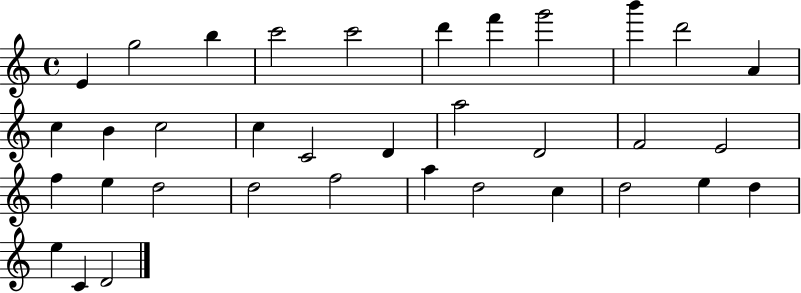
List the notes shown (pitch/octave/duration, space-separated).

E4/q G5/h B5/q C6/h C6/h D6/q F6/q G6/h B6/q D6/h A4/q C5/q B4/q C5/h C5/q C4/h D4/q A5/h D4/h F4/h E4/h F5/q E5/q D5/h D5/h F5/h A5/q D5/h C5/q D5/h E5/q D5/q E5/q C4/q D4/h